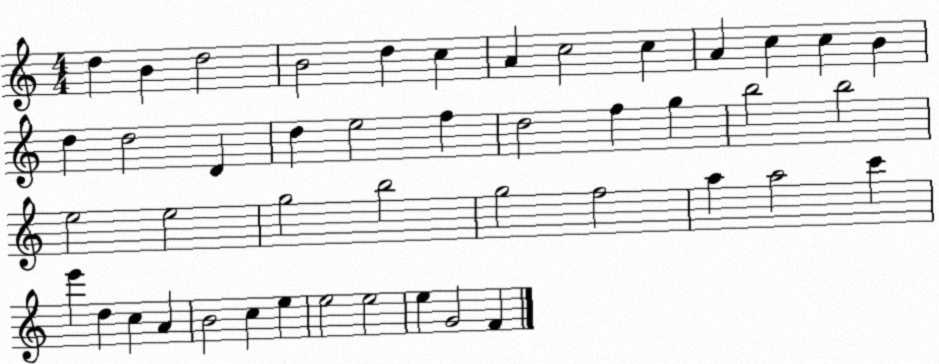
X:1
T:
M:4/4
L:1/8
K:C
d2 B2 d4 | B4 d2 c2 | A2 c4 c2 | A2 c2 c2 B2 |
d2 d4 D2 | d2 e4 f2 | d4 f2 g2 | b4 b4 |
e4 e4 | g4 b4 | g4 f4 | a2 a4 c'2 |
e'2 d2 c2 A2 | B4 c2 e2 | e4 e4 | e2 G4 F2 |]